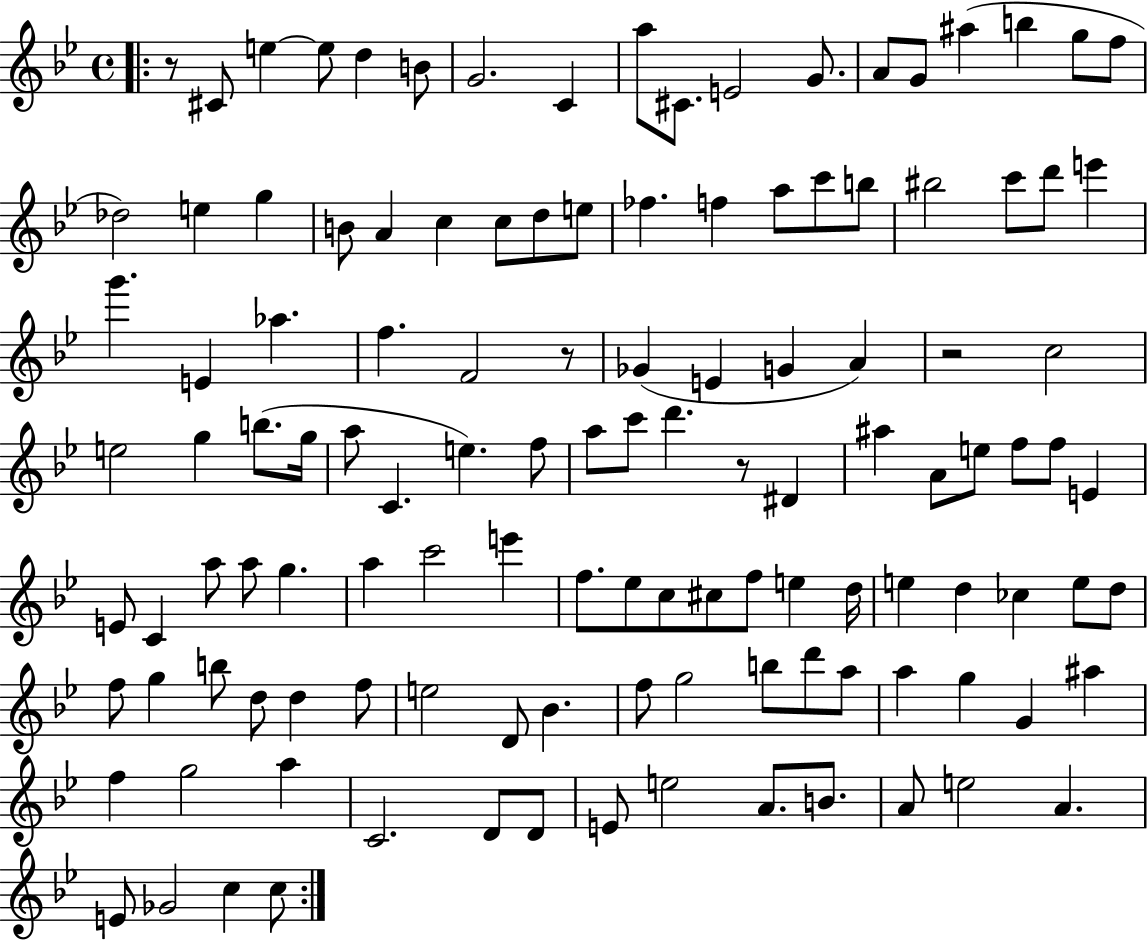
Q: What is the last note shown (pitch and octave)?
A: C5